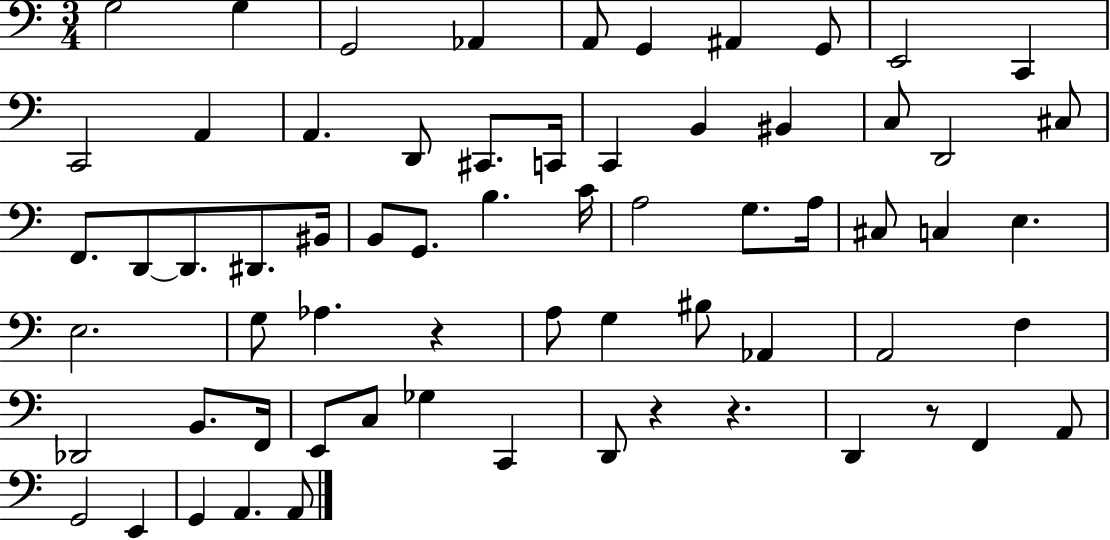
{
  \clef bass
  \numericTimeSignature
  \time 3/4
  \key c \major
  g2 g4 | g,2 aes,4 | a,8 g,4 ais,4 g,8 | e,2 c,4 | \break c,2 a,4 | a,4. d,8 cis,8. c,16 | c,4 b,4 bis,4 | c8 d,2 cis8 | \break f,8. d,8~ d,8. dis,8. bis,16 | b,8 g,8. b4. c'16 | a2 g8. a16 | cis8 c4 e4. | \break e2. | g8 aes4. r4 | a8 g4 bis8 aes,4 | a,2 f4 | \break des,2 b,8. f,16 | e,8 c8 ges4 c,4 | d,8 r4 r4. | d,4 r8 f,4 a,8 | \break g,2 e,4 | g,4 a,4. a,8 | \bar "|."
}